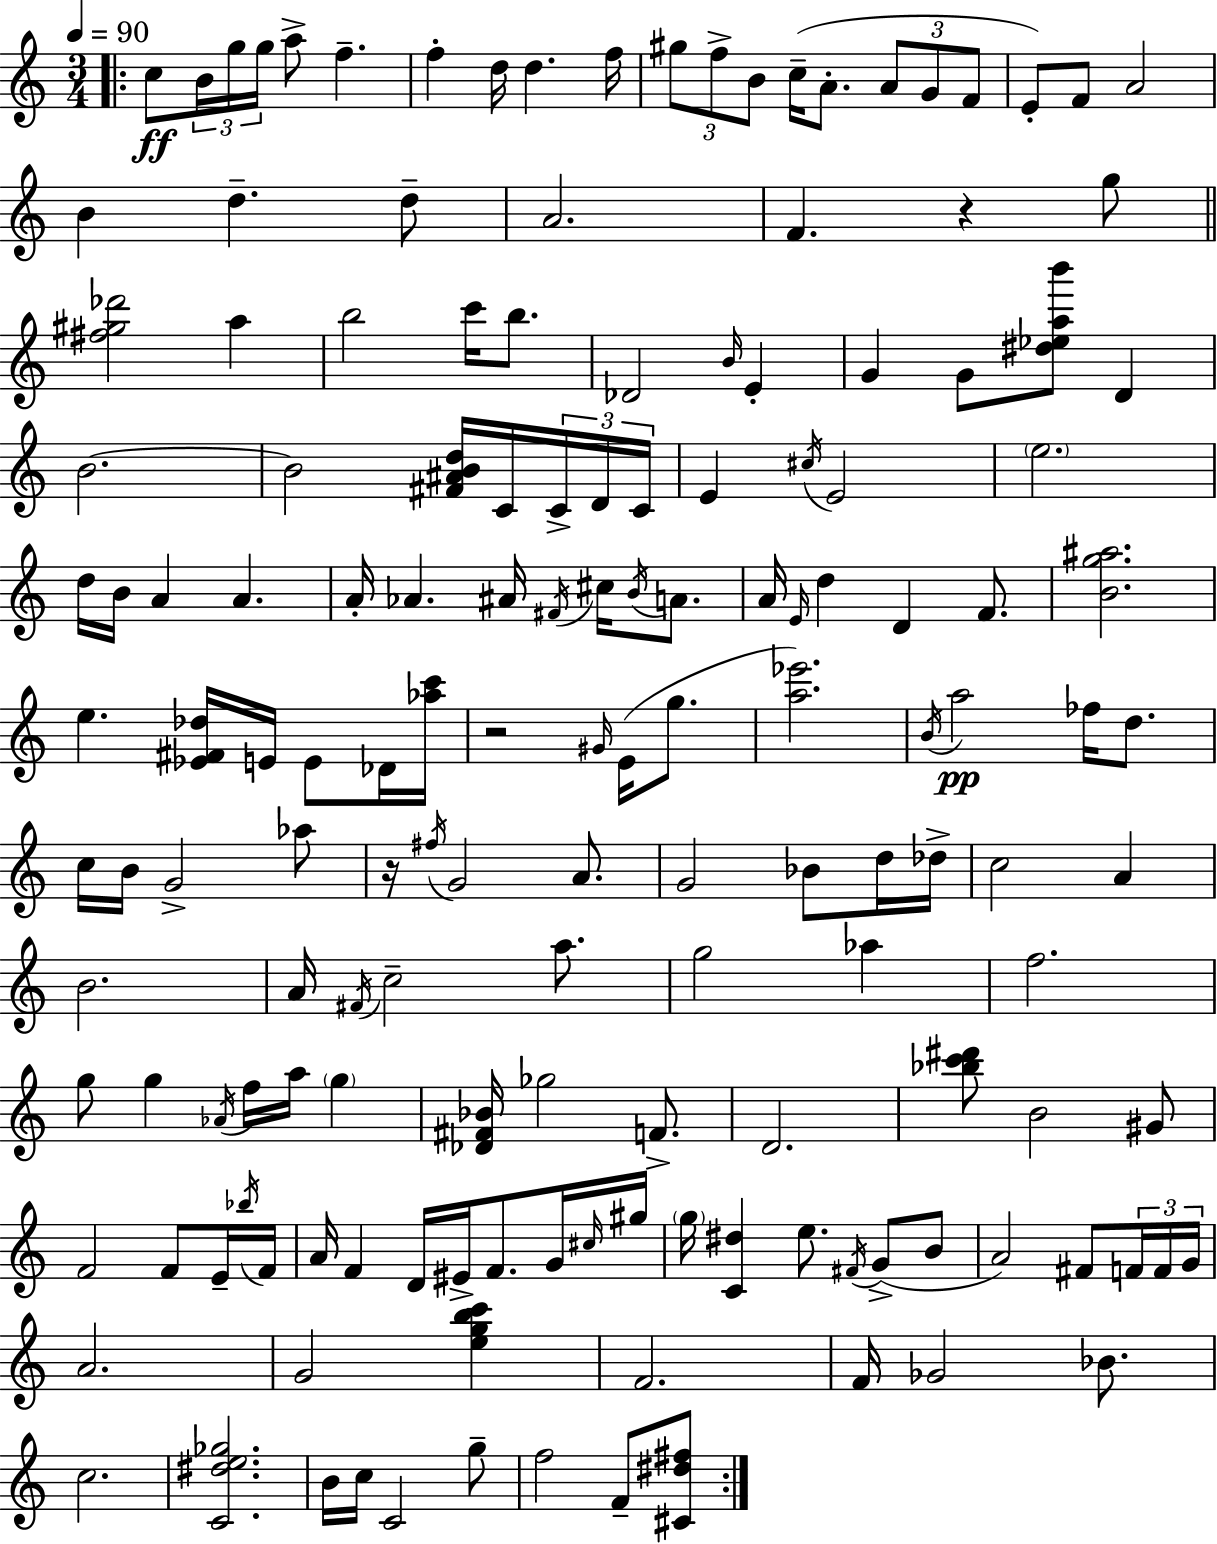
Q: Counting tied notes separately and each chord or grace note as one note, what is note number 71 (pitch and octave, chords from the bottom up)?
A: E4